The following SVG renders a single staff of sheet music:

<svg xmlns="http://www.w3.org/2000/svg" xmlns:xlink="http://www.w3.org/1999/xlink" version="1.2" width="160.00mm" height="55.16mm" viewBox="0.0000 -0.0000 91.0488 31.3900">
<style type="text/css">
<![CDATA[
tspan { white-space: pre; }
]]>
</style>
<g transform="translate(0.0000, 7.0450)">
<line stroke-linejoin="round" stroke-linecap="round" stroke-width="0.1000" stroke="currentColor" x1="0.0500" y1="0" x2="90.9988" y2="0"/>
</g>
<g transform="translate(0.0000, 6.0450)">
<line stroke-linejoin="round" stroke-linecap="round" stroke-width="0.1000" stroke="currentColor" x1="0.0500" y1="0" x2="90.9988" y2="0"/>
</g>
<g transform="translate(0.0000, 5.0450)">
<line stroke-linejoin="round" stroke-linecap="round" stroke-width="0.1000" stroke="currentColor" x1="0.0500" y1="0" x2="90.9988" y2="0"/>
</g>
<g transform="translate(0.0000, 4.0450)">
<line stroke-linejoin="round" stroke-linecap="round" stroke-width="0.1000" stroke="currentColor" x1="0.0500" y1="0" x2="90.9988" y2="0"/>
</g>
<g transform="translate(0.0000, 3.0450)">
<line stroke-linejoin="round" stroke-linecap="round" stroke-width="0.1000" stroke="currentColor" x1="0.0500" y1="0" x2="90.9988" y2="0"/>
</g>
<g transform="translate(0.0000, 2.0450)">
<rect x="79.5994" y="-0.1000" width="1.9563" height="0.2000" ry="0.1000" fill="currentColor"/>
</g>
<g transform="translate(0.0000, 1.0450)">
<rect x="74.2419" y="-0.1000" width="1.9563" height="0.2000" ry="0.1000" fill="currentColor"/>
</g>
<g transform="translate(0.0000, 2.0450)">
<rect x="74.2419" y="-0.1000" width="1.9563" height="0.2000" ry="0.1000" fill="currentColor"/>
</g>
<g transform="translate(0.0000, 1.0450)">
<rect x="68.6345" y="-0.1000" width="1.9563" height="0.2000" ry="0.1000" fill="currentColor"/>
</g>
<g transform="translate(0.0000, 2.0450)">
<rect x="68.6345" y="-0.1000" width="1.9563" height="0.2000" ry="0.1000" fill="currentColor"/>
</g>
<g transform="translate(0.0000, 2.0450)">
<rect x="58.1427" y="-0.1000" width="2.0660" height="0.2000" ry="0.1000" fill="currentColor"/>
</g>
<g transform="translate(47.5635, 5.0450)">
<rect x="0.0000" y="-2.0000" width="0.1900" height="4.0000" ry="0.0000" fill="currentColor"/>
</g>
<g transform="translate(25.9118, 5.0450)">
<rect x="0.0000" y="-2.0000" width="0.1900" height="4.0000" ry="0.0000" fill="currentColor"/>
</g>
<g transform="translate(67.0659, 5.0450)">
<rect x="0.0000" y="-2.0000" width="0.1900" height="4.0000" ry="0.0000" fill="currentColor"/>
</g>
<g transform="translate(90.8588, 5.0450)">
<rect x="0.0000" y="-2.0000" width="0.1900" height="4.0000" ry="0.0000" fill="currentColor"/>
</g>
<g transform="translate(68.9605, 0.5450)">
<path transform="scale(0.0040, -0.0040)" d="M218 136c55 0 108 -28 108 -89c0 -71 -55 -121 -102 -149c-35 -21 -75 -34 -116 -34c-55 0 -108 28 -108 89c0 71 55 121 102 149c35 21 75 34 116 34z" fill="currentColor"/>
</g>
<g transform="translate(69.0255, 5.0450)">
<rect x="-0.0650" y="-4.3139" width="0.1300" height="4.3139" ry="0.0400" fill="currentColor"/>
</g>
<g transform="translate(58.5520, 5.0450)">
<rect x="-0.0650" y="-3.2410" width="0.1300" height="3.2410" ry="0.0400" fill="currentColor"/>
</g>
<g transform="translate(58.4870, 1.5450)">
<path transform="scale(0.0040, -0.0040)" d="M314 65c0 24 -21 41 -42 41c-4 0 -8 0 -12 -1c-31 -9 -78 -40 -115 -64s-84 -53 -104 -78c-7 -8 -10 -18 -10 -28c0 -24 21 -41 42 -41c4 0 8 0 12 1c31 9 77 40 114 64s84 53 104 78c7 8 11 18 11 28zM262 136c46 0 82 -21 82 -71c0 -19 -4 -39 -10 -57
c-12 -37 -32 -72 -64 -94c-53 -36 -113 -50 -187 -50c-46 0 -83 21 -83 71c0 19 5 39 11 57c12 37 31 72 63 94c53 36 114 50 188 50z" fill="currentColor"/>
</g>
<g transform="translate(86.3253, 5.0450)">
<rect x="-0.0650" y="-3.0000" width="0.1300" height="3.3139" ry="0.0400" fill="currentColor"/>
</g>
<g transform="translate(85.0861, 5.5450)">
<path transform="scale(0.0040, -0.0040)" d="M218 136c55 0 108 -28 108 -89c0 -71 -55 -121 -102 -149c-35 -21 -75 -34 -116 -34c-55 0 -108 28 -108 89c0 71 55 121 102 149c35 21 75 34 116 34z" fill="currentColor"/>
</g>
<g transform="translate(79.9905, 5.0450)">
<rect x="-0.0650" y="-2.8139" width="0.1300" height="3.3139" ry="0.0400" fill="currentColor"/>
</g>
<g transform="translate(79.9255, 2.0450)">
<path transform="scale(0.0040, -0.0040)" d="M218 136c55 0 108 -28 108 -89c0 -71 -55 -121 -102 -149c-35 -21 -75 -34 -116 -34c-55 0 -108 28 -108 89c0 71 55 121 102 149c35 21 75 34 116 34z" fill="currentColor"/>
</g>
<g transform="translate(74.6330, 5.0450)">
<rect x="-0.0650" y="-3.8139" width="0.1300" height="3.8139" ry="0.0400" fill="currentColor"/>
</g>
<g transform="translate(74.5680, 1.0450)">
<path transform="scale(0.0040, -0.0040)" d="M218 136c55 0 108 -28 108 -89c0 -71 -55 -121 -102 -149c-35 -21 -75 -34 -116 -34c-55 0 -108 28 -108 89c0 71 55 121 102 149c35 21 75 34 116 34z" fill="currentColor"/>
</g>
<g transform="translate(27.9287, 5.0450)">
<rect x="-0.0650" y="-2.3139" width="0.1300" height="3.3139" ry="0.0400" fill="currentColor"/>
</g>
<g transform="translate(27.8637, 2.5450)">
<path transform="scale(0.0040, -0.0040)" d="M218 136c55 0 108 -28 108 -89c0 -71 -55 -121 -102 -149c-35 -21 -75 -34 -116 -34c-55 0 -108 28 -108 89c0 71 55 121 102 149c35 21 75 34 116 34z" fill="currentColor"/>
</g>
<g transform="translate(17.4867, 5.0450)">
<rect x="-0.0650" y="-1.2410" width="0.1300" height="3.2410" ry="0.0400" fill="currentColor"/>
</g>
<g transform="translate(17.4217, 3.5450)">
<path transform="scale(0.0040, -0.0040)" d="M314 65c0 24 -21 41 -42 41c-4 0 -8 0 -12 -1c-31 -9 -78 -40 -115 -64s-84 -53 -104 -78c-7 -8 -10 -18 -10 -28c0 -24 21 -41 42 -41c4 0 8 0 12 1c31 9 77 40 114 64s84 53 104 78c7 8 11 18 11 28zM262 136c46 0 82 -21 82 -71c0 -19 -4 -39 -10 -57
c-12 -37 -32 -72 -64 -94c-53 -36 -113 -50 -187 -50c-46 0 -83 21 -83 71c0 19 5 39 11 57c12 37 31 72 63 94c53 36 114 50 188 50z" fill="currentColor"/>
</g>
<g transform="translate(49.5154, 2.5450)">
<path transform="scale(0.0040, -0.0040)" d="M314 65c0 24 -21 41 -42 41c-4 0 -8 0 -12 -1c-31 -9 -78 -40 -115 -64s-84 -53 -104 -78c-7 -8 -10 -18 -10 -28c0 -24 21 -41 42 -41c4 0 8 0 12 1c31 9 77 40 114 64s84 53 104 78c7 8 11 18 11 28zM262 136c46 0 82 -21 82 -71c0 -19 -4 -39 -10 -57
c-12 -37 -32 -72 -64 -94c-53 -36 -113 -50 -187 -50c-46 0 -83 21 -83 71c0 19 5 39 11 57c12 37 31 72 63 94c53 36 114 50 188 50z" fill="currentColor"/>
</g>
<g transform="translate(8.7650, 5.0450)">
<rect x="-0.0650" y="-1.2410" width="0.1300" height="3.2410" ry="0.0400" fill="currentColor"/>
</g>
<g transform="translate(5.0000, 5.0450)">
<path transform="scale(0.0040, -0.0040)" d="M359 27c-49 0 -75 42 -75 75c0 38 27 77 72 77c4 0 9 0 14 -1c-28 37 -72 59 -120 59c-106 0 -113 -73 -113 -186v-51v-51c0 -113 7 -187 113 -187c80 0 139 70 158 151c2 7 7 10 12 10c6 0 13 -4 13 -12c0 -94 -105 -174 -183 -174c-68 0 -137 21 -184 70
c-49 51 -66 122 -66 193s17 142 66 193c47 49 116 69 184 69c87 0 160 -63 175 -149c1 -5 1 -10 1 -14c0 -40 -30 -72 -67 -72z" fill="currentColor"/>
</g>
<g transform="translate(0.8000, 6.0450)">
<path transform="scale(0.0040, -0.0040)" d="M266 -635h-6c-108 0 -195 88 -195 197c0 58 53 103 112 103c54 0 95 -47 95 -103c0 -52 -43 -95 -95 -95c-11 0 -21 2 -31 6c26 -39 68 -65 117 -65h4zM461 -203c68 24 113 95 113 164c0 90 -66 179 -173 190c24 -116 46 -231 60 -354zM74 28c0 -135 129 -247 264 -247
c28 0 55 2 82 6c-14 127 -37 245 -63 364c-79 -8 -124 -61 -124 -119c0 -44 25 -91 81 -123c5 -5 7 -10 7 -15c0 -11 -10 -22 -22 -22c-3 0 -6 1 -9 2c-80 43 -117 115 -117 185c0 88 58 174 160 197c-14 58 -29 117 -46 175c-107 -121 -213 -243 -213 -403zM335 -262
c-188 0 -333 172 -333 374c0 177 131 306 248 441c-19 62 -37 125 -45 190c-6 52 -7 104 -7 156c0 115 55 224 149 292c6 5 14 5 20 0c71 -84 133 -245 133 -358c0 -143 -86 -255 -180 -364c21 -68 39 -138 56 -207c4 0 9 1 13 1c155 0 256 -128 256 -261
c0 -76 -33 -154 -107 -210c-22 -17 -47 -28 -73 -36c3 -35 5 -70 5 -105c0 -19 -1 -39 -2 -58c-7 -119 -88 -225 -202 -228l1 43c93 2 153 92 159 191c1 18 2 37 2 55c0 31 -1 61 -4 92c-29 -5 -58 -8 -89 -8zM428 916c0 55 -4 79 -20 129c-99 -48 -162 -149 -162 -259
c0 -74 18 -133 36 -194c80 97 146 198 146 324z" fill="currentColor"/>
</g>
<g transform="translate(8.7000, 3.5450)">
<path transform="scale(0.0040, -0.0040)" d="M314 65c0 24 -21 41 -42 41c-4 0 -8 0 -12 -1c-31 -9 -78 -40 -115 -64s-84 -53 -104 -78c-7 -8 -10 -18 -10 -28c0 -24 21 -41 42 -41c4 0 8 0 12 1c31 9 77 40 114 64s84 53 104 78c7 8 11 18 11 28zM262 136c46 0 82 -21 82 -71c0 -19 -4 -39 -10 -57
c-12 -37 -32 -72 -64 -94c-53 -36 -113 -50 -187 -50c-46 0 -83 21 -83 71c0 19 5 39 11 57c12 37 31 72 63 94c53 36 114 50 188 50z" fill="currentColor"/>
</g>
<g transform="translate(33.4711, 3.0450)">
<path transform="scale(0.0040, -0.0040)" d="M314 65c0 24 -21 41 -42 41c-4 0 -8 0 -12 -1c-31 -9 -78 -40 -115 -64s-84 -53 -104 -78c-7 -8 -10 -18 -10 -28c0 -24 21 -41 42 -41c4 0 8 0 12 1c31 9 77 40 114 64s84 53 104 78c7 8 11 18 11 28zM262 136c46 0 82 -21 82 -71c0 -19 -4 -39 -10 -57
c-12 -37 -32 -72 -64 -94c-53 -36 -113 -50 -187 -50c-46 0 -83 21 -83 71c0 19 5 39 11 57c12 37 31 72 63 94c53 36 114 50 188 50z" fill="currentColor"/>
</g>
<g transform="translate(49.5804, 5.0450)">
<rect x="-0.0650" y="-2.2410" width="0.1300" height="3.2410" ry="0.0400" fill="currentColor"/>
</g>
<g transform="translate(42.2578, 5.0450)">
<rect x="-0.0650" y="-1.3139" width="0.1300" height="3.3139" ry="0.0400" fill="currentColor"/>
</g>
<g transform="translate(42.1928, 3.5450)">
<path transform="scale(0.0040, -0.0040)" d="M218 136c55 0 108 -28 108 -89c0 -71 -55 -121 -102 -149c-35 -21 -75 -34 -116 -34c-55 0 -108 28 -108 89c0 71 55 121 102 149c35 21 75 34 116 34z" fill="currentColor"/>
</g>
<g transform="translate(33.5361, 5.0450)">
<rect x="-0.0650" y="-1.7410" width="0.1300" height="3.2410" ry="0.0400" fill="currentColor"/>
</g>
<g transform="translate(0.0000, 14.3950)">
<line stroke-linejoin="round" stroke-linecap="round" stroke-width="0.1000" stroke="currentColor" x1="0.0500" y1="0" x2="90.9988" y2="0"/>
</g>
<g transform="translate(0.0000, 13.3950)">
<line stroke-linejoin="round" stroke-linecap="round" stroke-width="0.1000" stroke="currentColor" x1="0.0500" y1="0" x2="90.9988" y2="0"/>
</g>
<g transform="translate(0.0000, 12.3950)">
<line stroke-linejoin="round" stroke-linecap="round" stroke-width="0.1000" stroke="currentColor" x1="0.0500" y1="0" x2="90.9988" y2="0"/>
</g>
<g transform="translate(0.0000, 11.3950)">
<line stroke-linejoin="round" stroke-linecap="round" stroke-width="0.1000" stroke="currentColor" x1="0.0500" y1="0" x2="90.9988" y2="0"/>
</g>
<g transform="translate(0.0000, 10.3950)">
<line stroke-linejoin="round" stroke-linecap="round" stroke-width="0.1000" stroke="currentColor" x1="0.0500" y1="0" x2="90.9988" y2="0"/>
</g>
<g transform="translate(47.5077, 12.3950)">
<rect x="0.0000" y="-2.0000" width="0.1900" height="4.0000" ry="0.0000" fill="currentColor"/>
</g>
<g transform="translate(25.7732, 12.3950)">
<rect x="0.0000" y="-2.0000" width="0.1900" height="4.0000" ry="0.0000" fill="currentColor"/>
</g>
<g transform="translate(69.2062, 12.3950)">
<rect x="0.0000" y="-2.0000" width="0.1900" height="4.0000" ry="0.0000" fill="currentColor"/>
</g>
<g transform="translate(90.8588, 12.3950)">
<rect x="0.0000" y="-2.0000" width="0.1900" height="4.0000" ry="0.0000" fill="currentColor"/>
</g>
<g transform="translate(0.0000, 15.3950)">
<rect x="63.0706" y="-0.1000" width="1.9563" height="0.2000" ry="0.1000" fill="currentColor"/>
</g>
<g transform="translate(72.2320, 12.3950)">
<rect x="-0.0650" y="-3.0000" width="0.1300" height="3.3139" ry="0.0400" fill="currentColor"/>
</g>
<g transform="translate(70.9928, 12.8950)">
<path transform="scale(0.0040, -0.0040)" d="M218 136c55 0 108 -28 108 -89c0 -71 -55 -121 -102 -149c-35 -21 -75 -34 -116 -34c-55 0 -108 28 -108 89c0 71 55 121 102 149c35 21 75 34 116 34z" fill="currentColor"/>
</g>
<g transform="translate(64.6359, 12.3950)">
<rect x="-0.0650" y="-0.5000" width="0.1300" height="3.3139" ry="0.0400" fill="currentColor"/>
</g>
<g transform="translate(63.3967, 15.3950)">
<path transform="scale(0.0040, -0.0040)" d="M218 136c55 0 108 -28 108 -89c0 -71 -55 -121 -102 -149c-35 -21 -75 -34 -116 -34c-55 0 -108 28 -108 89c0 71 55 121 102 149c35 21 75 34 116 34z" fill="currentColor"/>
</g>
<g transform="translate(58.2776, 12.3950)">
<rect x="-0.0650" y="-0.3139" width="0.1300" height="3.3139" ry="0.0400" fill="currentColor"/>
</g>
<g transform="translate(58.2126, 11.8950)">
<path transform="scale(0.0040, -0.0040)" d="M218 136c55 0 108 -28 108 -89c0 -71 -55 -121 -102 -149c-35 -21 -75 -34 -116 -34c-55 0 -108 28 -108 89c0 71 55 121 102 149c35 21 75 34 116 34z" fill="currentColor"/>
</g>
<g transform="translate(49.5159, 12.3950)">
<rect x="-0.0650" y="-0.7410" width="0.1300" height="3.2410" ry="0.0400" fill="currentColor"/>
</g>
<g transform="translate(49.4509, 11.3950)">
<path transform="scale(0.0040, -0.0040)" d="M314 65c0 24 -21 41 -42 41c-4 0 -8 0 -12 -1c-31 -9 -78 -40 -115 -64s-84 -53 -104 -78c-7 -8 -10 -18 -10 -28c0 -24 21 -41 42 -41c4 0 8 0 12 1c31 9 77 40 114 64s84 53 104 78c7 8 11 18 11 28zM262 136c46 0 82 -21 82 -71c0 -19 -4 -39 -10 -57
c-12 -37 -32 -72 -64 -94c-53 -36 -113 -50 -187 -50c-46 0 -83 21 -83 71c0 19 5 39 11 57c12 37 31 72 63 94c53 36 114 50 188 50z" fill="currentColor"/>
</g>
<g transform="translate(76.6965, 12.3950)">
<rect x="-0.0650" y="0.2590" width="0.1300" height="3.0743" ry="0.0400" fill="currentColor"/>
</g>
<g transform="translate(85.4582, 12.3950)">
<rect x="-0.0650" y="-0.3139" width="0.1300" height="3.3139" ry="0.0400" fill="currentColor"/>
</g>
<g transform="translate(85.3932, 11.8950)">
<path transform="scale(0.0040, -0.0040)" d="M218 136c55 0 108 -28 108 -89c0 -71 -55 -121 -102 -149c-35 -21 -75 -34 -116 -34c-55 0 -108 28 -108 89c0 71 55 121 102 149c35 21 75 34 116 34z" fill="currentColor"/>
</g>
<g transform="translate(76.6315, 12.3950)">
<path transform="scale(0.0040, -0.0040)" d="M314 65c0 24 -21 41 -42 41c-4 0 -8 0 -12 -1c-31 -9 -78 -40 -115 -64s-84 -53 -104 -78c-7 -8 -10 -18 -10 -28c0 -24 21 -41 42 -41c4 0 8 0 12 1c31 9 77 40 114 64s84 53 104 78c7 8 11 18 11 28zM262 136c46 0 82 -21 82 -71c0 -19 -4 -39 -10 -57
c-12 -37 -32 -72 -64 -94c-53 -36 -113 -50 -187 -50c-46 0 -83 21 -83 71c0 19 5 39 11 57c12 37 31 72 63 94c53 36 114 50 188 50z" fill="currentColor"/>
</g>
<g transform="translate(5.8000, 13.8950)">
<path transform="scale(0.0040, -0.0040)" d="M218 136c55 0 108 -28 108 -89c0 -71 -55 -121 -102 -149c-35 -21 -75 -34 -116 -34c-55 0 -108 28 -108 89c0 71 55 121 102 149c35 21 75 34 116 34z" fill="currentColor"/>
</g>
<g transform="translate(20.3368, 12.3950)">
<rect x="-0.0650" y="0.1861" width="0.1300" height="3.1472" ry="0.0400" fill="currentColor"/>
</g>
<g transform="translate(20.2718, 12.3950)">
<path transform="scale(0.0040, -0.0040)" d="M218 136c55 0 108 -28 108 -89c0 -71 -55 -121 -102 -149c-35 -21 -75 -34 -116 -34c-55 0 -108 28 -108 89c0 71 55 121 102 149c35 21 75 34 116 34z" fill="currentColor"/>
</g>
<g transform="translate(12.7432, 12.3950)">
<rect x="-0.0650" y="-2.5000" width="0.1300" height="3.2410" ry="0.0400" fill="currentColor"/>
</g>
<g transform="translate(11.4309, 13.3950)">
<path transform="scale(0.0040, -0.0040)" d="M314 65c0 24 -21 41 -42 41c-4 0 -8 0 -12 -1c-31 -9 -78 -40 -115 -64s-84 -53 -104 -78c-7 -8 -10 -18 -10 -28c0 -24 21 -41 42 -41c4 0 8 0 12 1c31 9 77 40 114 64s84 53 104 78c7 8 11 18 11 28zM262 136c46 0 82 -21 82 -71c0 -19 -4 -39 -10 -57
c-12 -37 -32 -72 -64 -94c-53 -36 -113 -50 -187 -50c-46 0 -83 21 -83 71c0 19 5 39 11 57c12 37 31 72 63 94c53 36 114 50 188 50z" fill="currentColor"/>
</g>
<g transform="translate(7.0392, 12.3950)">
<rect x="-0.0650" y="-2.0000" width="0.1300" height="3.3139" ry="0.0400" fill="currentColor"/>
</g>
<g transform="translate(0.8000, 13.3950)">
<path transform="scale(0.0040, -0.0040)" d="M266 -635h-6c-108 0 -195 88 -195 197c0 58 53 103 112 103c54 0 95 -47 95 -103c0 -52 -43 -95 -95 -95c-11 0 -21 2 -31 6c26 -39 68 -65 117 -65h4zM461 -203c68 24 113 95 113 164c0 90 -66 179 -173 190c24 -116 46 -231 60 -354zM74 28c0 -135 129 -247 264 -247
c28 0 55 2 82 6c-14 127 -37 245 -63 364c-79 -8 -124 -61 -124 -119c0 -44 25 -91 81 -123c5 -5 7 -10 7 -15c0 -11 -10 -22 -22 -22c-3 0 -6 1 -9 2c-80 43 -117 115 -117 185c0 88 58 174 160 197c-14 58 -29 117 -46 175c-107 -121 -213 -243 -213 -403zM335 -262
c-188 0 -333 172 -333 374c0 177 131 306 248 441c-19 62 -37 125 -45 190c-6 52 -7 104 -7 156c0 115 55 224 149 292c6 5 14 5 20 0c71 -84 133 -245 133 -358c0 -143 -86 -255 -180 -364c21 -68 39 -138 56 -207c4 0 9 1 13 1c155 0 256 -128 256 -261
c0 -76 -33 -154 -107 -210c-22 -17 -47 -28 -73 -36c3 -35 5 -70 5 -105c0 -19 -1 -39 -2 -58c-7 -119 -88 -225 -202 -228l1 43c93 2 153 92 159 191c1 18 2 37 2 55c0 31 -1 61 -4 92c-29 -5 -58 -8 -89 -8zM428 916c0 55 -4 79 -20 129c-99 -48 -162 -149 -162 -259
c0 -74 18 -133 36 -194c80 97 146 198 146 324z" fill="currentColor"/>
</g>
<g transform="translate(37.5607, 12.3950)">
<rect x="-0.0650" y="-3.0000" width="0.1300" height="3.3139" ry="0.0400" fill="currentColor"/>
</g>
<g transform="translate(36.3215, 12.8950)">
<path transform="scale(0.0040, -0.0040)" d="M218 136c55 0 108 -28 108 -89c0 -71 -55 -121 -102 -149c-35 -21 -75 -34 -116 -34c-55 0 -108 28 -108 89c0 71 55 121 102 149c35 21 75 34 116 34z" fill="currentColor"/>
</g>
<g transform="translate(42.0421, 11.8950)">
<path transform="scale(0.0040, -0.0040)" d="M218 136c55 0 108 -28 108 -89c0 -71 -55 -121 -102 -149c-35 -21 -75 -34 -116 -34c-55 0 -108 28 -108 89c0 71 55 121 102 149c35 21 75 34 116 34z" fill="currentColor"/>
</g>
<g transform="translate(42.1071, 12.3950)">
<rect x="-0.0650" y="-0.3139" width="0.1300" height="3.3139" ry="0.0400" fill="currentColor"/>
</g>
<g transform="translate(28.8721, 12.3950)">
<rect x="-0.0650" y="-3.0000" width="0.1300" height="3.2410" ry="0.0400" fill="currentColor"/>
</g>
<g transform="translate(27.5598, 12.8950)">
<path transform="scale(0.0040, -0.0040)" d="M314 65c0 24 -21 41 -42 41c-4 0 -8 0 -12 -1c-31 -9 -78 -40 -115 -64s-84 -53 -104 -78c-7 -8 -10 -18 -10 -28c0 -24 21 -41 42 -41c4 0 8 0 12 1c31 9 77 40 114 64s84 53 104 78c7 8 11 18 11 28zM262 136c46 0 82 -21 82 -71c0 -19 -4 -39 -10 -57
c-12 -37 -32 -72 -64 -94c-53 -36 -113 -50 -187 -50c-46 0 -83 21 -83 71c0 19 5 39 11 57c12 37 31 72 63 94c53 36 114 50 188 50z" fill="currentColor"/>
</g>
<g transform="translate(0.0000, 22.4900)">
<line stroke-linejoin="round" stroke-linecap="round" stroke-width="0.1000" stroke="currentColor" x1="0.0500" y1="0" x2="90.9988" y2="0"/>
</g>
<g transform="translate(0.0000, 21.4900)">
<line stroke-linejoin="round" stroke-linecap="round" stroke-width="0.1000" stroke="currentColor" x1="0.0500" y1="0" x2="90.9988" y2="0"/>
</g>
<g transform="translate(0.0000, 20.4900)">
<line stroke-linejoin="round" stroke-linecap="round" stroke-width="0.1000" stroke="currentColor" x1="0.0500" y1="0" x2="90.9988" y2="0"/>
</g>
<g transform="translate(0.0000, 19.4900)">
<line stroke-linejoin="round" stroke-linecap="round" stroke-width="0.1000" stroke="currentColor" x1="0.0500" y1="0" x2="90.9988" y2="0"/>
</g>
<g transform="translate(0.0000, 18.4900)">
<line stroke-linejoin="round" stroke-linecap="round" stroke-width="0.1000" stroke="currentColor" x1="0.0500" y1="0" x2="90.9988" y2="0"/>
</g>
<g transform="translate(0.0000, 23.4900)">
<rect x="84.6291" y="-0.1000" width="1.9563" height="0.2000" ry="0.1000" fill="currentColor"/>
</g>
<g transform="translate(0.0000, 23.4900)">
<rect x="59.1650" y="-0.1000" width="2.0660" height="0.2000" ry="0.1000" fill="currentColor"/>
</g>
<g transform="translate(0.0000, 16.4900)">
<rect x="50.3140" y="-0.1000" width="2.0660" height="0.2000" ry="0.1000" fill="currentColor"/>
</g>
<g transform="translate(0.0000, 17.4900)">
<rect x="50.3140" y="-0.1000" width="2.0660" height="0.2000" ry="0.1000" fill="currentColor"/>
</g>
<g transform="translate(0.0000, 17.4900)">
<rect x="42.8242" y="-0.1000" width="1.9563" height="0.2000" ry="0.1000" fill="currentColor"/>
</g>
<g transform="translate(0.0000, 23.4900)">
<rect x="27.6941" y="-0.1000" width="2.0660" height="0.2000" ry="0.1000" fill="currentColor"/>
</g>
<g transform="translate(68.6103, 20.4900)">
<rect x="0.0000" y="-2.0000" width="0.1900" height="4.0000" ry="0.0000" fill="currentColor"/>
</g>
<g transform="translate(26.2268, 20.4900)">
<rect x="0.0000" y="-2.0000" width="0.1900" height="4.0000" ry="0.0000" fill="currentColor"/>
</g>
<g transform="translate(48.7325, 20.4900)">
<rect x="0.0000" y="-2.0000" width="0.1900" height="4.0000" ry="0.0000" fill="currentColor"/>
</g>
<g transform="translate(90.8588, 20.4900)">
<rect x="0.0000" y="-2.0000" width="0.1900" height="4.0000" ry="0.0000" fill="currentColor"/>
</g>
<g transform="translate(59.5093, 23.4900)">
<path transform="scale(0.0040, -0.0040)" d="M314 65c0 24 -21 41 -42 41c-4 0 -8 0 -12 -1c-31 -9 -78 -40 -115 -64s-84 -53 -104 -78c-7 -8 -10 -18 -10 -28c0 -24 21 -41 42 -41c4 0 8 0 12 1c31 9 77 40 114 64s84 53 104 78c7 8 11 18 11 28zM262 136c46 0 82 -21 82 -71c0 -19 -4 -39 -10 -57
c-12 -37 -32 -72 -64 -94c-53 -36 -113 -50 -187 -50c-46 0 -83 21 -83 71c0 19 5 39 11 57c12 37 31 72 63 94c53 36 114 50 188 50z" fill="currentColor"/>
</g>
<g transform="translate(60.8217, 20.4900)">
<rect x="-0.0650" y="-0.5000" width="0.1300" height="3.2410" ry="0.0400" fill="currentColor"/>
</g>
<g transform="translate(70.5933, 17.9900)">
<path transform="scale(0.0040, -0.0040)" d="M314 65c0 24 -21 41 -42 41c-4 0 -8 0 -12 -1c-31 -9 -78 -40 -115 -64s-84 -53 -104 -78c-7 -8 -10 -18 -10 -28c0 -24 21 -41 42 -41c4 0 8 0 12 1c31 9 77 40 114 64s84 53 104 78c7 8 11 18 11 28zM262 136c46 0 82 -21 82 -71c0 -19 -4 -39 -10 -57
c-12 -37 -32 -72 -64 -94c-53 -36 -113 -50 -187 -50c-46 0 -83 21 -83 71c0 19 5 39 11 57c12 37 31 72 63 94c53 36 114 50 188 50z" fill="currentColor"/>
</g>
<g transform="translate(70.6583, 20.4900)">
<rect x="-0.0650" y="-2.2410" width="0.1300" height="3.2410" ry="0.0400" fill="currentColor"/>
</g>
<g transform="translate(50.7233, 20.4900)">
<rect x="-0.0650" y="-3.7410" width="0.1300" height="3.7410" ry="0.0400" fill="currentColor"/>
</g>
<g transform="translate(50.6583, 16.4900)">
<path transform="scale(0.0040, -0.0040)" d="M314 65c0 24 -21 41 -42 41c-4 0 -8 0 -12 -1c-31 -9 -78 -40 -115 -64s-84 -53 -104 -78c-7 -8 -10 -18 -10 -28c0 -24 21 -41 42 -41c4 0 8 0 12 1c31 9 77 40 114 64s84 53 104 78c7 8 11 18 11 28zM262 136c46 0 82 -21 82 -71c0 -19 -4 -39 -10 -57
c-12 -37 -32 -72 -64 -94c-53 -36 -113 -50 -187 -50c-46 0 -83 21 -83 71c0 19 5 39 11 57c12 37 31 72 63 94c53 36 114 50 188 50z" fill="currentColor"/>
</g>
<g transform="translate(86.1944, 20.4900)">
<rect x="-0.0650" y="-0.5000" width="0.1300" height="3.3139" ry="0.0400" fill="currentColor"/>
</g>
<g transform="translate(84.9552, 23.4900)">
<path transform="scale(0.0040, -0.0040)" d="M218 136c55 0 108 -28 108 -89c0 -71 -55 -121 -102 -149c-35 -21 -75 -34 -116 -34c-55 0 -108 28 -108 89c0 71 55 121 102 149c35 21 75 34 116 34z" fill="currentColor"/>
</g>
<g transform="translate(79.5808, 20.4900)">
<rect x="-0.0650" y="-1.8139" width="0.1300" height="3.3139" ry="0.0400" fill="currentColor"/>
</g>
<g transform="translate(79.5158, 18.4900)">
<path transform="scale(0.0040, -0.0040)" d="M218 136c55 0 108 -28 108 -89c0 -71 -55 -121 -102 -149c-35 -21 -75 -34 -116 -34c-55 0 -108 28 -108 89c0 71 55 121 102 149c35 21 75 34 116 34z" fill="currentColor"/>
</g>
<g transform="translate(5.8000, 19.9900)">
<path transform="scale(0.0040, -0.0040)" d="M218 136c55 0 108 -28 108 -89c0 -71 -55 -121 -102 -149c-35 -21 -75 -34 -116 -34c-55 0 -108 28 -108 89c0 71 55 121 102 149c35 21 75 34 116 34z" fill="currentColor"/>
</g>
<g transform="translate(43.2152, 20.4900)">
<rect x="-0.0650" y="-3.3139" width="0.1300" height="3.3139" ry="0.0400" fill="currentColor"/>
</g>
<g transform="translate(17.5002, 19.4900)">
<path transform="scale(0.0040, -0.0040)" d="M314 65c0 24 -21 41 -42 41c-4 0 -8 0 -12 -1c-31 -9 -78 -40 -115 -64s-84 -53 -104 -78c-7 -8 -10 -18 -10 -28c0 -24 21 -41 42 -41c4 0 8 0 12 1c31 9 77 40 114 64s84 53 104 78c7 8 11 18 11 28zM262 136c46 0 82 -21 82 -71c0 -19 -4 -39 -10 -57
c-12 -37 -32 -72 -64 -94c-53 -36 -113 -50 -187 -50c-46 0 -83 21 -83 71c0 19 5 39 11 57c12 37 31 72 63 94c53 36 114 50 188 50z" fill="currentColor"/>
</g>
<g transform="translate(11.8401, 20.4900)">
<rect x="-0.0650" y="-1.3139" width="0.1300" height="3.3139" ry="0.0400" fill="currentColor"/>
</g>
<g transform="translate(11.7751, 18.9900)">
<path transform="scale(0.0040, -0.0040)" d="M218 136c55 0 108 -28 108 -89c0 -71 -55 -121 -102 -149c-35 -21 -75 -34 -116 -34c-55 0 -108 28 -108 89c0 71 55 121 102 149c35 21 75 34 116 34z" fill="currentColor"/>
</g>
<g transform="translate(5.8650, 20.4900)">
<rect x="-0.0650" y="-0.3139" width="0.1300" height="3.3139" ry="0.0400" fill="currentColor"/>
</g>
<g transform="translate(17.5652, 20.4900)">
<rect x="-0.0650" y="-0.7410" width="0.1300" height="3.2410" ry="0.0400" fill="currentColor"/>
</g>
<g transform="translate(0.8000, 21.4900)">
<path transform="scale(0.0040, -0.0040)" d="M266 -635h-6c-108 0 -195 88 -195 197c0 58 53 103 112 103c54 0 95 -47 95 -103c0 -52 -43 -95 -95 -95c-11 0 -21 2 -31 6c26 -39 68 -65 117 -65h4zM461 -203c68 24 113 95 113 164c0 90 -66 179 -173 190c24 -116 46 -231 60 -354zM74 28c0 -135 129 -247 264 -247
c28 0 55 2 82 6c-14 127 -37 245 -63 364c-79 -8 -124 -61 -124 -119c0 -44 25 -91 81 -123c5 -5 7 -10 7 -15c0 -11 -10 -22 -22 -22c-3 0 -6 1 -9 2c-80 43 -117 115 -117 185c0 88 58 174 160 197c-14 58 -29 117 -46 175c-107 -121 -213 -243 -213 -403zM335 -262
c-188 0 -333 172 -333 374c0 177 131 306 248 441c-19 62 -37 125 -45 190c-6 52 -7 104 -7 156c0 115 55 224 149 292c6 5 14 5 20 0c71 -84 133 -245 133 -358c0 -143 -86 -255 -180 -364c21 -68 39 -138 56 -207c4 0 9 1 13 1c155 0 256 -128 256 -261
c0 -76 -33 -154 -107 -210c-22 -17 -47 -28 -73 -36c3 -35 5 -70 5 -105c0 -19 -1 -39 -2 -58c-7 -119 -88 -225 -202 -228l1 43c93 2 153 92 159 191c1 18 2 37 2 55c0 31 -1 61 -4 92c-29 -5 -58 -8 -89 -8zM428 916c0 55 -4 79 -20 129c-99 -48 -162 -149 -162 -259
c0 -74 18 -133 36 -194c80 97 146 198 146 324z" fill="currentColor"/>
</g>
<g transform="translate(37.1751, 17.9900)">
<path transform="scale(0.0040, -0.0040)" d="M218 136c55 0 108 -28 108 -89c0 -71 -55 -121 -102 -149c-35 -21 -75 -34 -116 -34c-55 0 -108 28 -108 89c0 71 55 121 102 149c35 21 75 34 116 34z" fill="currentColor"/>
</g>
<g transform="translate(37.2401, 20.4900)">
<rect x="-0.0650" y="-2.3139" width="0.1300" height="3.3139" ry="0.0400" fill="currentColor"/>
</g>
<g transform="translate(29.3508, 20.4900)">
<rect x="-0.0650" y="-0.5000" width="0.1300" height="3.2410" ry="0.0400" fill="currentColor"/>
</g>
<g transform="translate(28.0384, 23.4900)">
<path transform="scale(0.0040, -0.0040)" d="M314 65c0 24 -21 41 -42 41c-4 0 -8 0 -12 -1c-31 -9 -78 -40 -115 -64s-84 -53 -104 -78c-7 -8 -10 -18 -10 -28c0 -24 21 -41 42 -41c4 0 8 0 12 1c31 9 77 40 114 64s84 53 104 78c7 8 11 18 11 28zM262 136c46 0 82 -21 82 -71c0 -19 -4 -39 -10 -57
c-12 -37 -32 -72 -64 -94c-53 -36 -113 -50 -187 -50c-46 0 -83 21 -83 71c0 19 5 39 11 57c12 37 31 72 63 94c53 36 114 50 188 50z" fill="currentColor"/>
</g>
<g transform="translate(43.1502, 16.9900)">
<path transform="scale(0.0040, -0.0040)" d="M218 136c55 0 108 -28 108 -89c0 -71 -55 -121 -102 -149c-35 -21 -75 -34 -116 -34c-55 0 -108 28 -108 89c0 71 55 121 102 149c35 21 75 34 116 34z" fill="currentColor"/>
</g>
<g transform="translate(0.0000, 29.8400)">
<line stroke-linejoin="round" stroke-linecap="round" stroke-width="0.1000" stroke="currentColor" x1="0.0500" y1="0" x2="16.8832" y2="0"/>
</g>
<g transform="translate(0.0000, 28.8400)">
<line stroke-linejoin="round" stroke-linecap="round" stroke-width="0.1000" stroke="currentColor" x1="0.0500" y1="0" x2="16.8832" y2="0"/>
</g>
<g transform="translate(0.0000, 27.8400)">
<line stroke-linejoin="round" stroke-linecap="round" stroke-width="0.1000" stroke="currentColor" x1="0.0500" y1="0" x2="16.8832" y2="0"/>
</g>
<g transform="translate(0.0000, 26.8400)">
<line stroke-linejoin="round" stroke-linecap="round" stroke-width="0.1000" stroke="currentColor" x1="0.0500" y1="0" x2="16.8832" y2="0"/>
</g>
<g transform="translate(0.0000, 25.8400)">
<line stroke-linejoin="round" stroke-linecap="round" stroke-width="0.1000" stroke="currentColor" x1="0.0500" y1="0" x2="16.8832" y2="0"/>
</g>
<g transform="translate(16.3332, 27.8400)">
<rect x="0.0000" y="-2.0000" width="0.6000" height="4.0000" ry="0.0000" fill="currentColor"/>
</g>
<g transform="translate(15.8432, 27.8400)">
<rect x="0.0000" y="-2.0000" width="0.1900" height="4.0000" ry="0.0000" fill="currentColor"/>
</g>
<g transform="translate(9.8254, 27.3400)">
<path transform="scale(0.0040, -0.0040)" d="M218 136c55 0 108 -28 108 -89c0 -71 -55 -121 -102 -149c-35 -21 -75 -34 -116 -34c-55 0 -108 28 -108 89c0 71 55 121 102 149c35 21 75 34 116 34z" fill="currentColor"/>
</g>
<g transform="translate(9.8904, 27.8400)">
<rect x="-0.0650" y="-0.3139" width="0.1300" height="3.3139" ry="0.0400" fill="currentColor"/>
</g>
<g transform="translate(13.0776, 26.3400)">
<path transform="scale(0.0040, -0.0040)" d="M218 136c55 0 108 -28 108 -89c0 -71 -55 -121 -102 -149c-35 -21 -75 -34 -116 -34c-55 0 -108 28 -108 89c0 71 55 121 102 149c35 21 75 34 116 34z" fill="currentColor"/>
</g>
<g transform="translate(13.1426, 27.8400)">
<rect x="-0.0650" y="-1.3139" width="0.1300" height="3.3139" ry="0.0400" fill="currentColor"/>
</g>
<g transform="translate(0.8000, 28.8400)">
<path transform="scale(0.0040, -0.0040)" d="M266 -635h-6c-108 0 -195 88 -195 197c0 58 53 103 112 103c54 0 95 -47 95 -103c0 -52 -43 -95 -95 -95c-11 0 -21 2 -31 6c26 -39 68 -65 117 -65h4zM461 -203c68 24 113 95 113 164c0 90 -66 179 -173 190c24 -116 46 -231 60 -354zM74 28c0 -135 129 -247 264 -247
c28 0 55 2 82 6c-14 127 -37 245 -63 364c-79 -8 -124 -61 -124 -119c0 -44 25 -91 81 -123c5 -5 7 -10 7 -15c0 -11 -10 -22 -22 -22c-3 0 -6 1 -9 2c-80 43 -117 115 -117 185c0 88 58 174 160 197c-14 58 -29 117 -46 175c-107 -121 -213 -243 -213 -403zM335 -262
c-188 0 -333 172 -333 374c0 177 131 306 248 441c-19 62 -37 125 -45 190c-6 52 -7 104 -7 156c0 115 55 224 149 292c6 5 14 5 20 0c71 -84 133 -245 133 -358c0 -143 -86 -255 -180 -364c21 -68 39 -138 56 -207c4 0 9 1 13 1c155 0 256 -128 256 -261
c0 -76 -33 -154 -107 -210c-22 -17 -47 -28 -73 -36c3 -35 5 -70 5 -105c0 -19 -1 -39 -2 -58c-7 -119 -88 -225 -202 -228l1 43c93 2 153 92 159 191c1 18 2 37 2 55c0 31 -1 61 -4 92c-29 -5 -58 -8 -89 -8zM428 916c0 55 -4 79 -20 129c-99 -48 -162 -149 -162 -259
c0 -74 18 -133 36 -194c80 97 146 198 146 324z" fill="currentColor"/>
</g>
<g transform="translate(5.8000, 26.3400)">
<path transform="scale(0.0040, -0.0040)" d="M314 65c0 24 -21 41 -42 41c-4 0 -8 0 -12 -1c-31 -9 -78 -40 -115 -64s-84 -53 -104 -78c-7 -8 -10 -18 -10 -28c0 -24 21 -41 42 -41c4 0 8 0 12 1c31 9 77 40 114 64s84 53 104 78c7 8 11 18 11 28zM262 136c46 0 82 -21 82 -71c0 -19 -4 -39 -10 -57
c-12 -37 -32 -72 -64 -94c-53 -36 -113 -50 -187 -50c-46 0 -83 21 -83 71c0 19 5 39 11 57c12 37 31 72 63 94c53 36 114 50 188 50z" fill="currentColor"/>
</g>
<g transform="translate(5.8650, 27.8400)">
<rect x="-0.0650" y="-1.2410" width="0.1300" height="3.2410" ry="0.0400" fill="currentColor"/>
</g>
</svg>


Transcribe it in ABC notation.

X:1
T:
M:C
L:1/8
K:C
e4 e4 | g2 f4 e2 | g4 b4 | d'2 c'2 a2 A2 |
F2 G4 B2 | A4 A2 c2 | d4 c2 C2 | A2 B4 c2 |
c2 e2 d4 | C4 g2 b2 | c'4 C4 | g4 f2 C2 |
e4 c2 e2 |]